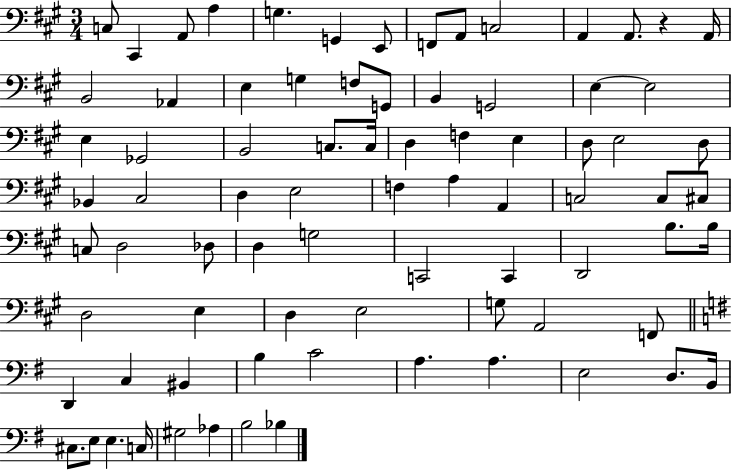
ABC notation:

X:1
T:
M:3/4
L:1/8
K:A clef=bass
=C, ^C,,2 A,, A,2 | =G,3 =G,,2 E,, | =F,, A,, =C,4 | A,,2 A,,3/2 z2 A,,/2 |
B,,4 _A,,2 | E,2 =G,2 =F, =G,, | B,,2 =G,,4 | E,2- E,4 |
E,2 _G,,4 | B,,4 =C,3/2 =C,/2 | D,2 =F,2 E,2 | D, E,4 D, |
_B,,2 C,4 | D,2 E,4 | =F,2 A,2 A,,2 | =C,4 =C, ^C, |
=C, D,4 _D, | D,2 =G,4 | =C,,4 =C,,2 | D,,4 B,3/2 B,/2 |
D,4 E,2 | D,2 E,4 | =G, A,,4 =F,, ||
K:G clef=bass
D,,2 C,2 ^B,,2 | B,2 C4 | A,3 A,3 | E,4 D,3/2 B,,/2 |
^C,3/2 E, E,3 =C,/2 | ^G,4 _A,2 | B,4 _B,2 |]